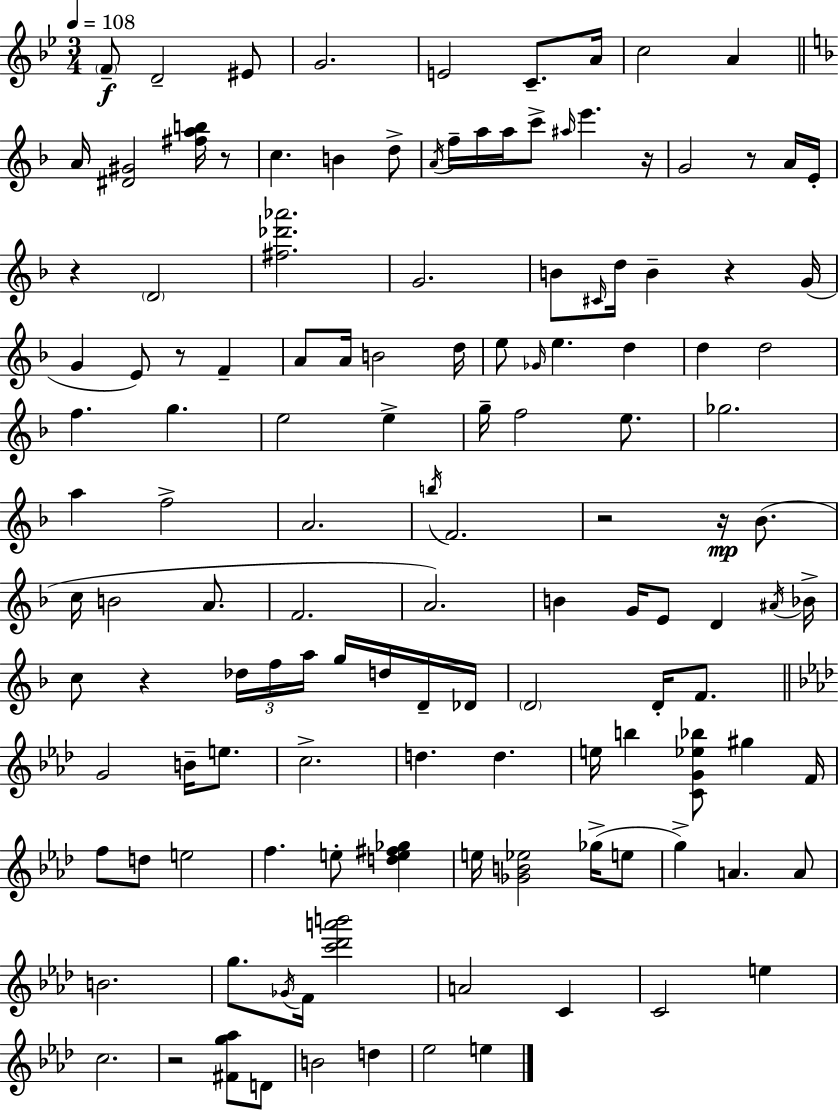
X:1
T:
M:3/4
L:1/8
Q:1/4=108
K:Bb
!f!!tenuto!F !tenuto!D4 ^E | G6 | =E4 !tenuto!C3/2 A/2 | c4 A2 ||
K:F
A/2 [^D^G]4 [^fa=b]/2 z | c3 =B2 !accent!d | {/A/2} !tenuto!f/2 a/2 a/2 !accent!c' {^a/2} e'3 z/2 | G4 z A/2 .E/2 |
z2 D4 | [^f_d'_a']6 | G6 | =B {^C/2} d/2 !tenuto!=B2 z2 (G/2 |
G2 E) z !tenuto!F2 | A A/2 =B4 d/2 | e {_G/2} e3 d2 | d2 d4 |
f3 g3 | e4 !accent!e2 | !tenuto!g/2 f4 e3/2 | _g6 |
a2 !accent!f4 | A6 | {/=b/2} F6 | z4 !mp!z/2 (B3/2 |
c/2 =B4 A3/2 | F6 | A6) | =B2 G/2 E D2 {/^A/2} !accent!_B/2 |
c z2 (3_d/2 f/2 a/2 g/2 =d/2 !tenuto!=D/2 _D/2 | D4 .D/2 F3/2 ||
K:Ab
G4 !tenuto!=B/2 =e3/2 | !accent!c6 | =d3 =d3 | =e/2 =b2 [CG_e_b] ^g2 F/2 |
f =d =e4 | f3 .=e [=d=e^f_g]2 | =e/2 [_G=B_e]4 (!accent!_g/2 =e | !accent!g2) =A3 =A |
=B6 | g3/2 {/_G/2} F/2 [c'd'=a'=b']4 | =A4 C2 | C4 =e2 |
c6 | z4 [^Fga] =D | =B4 =d2 | e4 =e2 |]